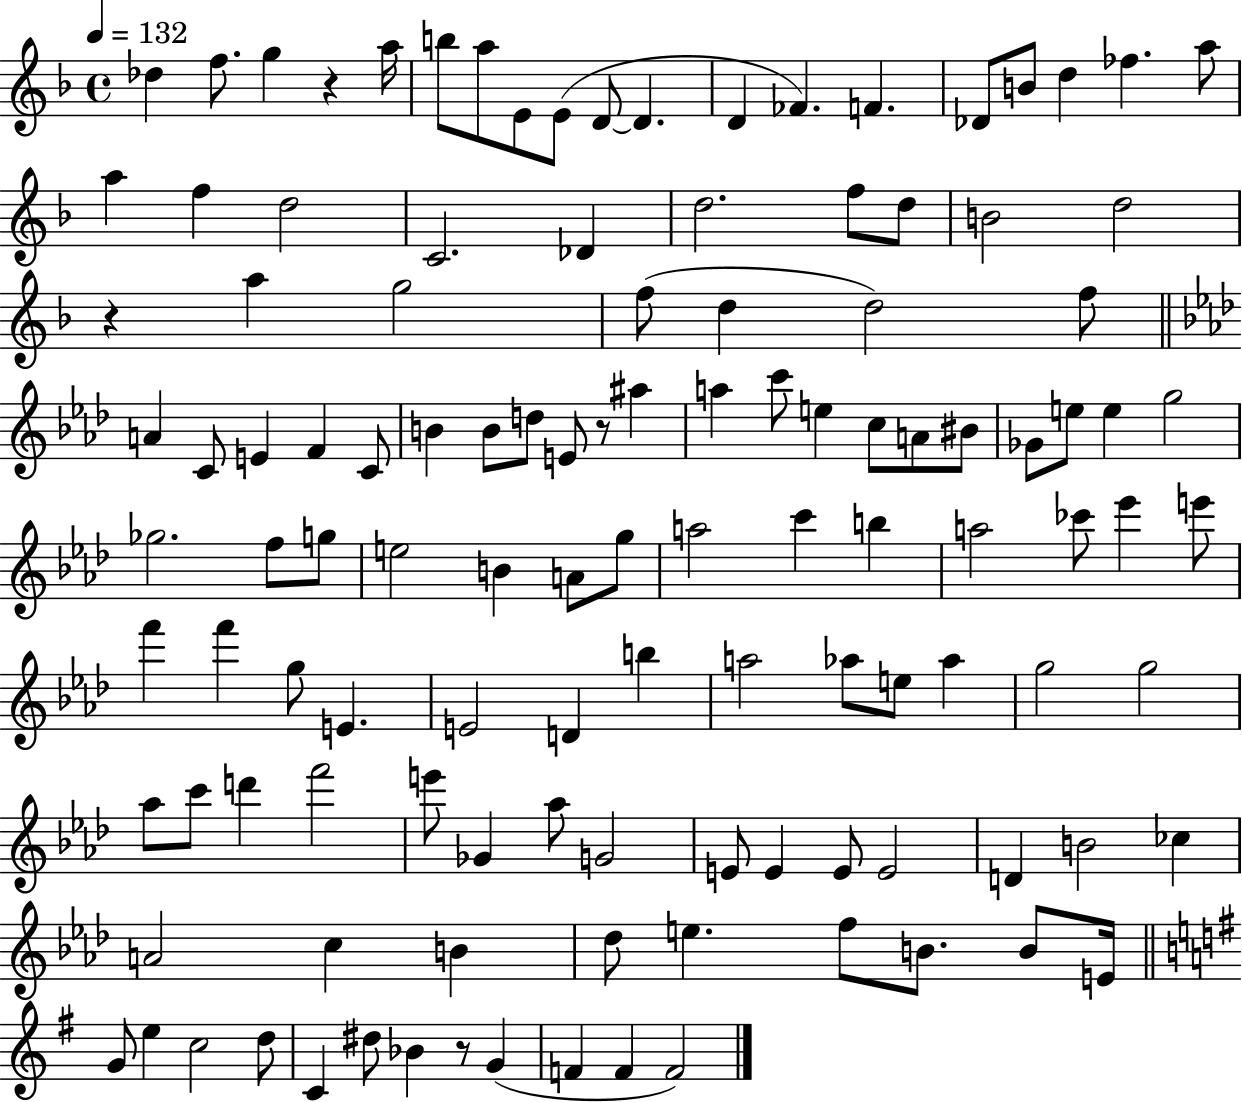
Db5/q F5/e. G5/q R/q A5/s B5/e A5/e E4/e E4/e D4/e D4/q. D4/q Fb4/q. F4/q. Db4/e B4/e D5/q Fb5/q. A5/e A5/q F5/q D5/h C4/h. Db4/q D5/h. F5/e D5/e B4/h D5/h R/q A5/q G5/h F5/e D5/q D5/h F5/e A4/q C4/e E4/q F4/q C4/e B4/q B4/e D5/e E4/e R/e A#5/q A5/q C6/e E5/q C5/e A4/e B#4/e Gb4/e E5/e E5/q G5/h Gb5/h. F5/e G5/e E5/h B4/q A4/e G5/e A5/h C6/q B5/q A5/h Cb6/e Eb6/q E6/e F6/q F6/q G5/e E4/q. E4/h D4/q B5/q A5/h Ab5/e E5/e Ab5/q G5/h G5/h Ab5/e C6/e D6/q F6/h E6/e Gb4/q Ab5/e G4/h E4/e E4/q E4/e E4/h D4/q B4/h Cb5/q A4/h C5/q B4/q Db5/e E5/q. F5/e B4/e. B4/e E4/s G4/e E5/q C5/h D5/e C4/q D#5/e Bb4/q R/e G4/q F4/q F4/q F4/h